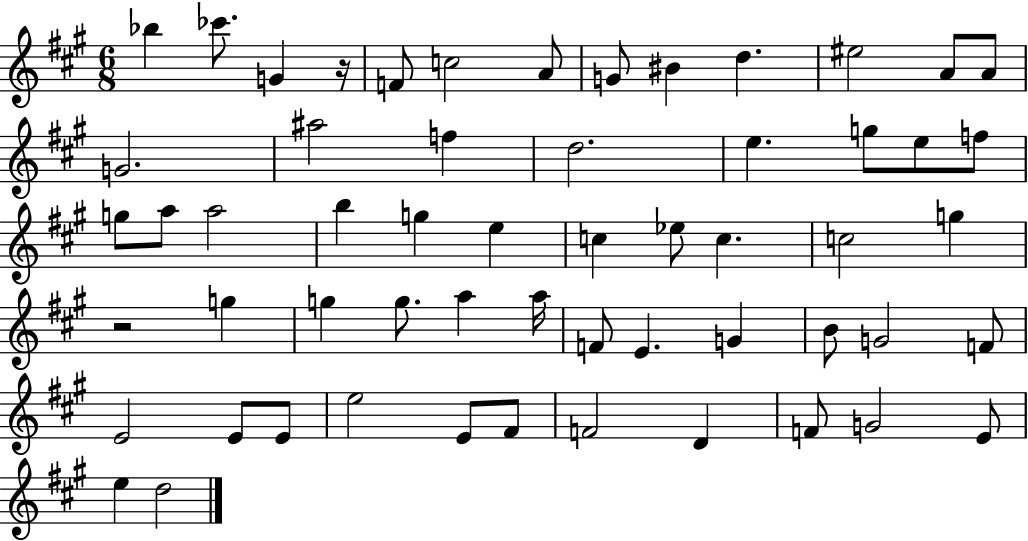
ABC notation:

X:1
T:
M:6/8
L:1/8
K:A
_b2 _c'3/2 =G2 z/2 | =F =c4 A | =G ^B2 d3 | ^e4 A A |
=G6 | ^a4 =f2 | d6 | e3 =g e =f |
=g a a4 | b2 =g2 e2 | =c2 _e =c3 | =c4 =g2 |
z4 =g2 | =g2 =g3/2 a2 a/2 | =F E3 =G2 | B =G4 =F |
E4 E E | e4 E F | =F4 D2 | =F =G4 E |
e2 d4 |]